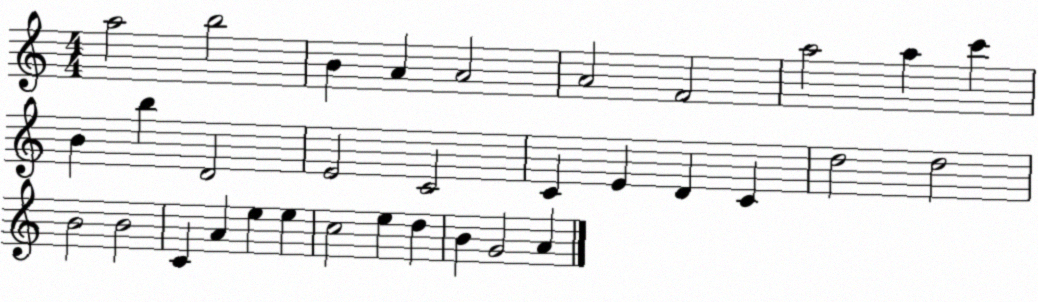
X:1
T:
M:4/4
L:1/8
K:C
a4 b4 | B2 A2 A4 | A4 F4 | a4 a2 c'2 |
B2 b2 D4 | E4 C4 | C2 E2 D2 C2 | d4 d4 |
B4 B4 | C2 A2 e2 e2 | c4 e2 d2 | B2 G4 A2 |]